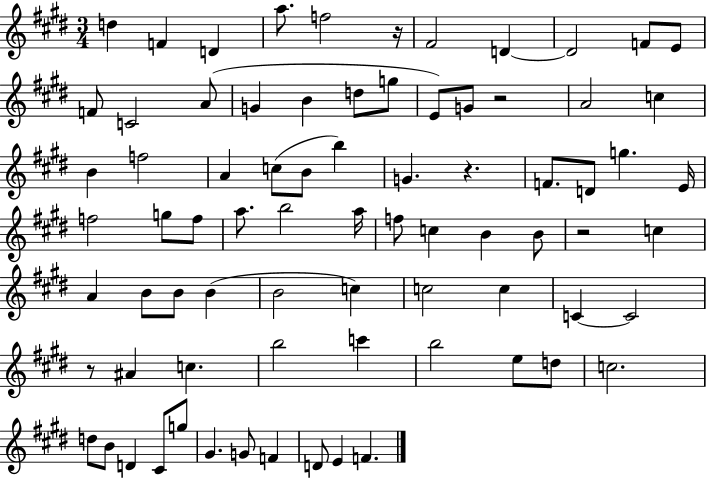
{
  \clef treble
  \numericTimeSignature
  \time 3/4
  \key e \major
  d''4 f'4 d'4 | a''8. f''2 r16 | fis'2 d'4~ | d'2 f'8 e'8 | \break f'8 c'2 a'8( | g'4 b'4 d''8 g''8 | e'8) g'8 r2 | a'2 c''4 | \break b'4 f''2 | a'4 c''8( b'8 b''4) | g'4. r4. | f'8. d'8 g''4. e'16 | \break f''2 g''8 f''8 | a''8. b''2 a''16 | f''8 c''4 b'4 b'8 | r2 c''4 | \break a'4 b'8 b'8 b'4( | b'2 c''4) | c''2 c''4 | c'4~ c'2 | \break r8 ais'4 c''4. | b''2 c'''4 | b''2 e''8 d''8 | c''2. | \break d''8 b'8 d'4 cis'8 g''8 | gis'4. g'8 f'4 | d'8 e'4 f'4. | \bar "|."
}